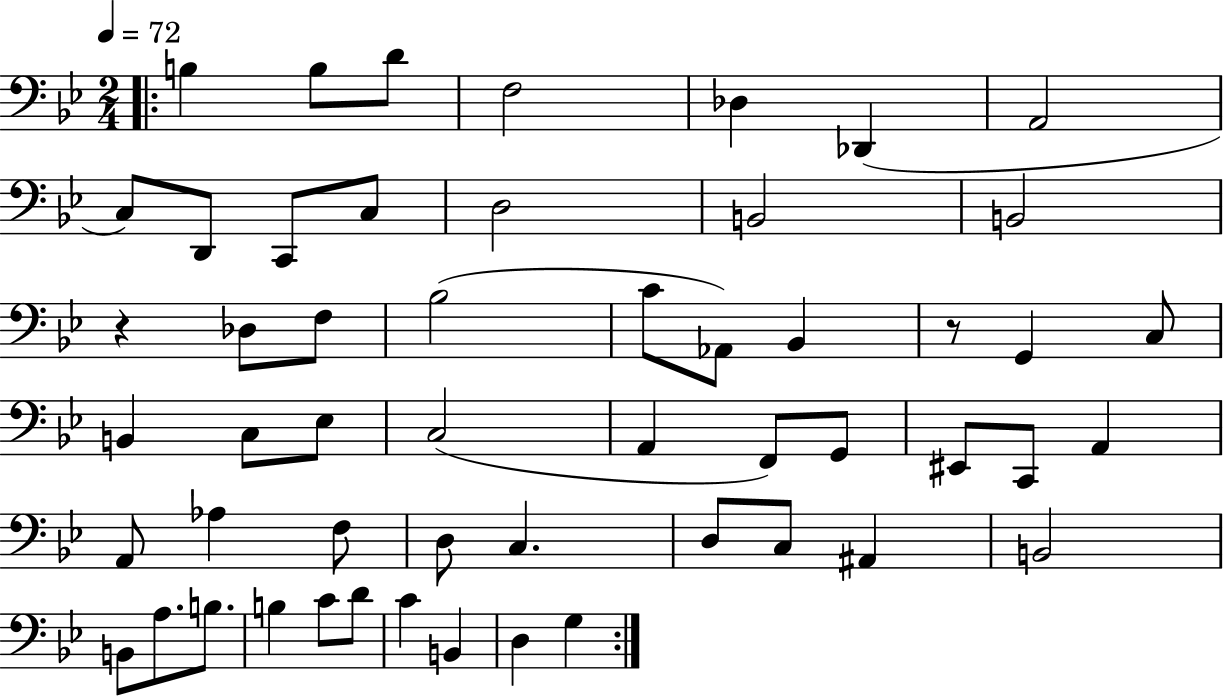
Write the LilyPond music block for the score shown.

{
  \clef bass
  \numericTimeSignature
  \time 2/4
  \key bes \major
  \tempo 4 = 72
  \repeat volta 2 { \bar ".|:" b4 b8 d'8 | f2 | des4 des,4( | a,2 | \break c8) d,8 c,8 c8 | d2 | b,2 | b,2 | \break r4 des8 f8 | bes2( | c'8 aes,8) bes,4 | r8 g,4 c8 | \break b,4 c8 ees8 | c2( | a,4 f,8) g,8 | eis,8 c,8 a,4 | \break a,8 aes4 f8 | d8 c4. | d8 c8 ais,4 | b,2 | \break b,8 a8. b8. | b4 c'8 d'8 | c'4 b,4 | d4 g4 | \break }
}